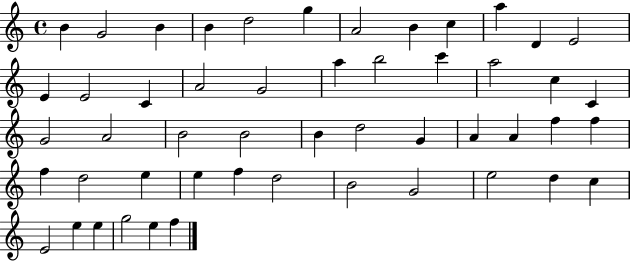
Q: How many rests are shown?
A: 0